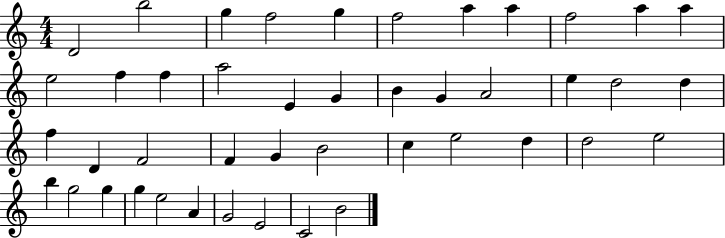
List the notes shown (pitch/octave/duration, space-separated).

D4/h B5/h G5/q F5/h G5/q F5/h A5/q A5/q F5/h A5/q A5/q E5/h F5/q F5/q A5/h E4/q G4/q B4/q G4/q A4/h E5/q D5/h D5/q F5/q D4/q F4/h F4/q G4/q B4/h C5/q E5/h D5/q D5/h E5/h B5/q G5/h G5/q G5/q E5/h A4/q G4/h E4/h C4/h B4/h